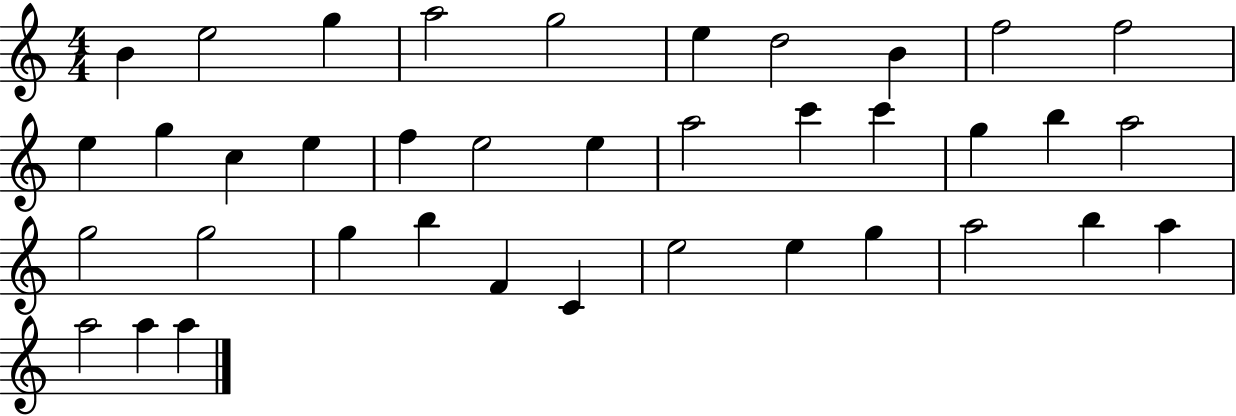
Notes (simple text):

B4/q E5/h G5/q A5/h G5/h E5/q D5/h B4/q F5/h F5/h E5/q G5/q C5/q E5/q F5/q E5/h E5/q A5/h C6/q C6/q G5/q B5/q A5/h G5/h G5/h G5/q B5/q F4/q C4/q E5/h E5/q G5/q A5/h B5/q A5/q A5/h A5/q A5/q